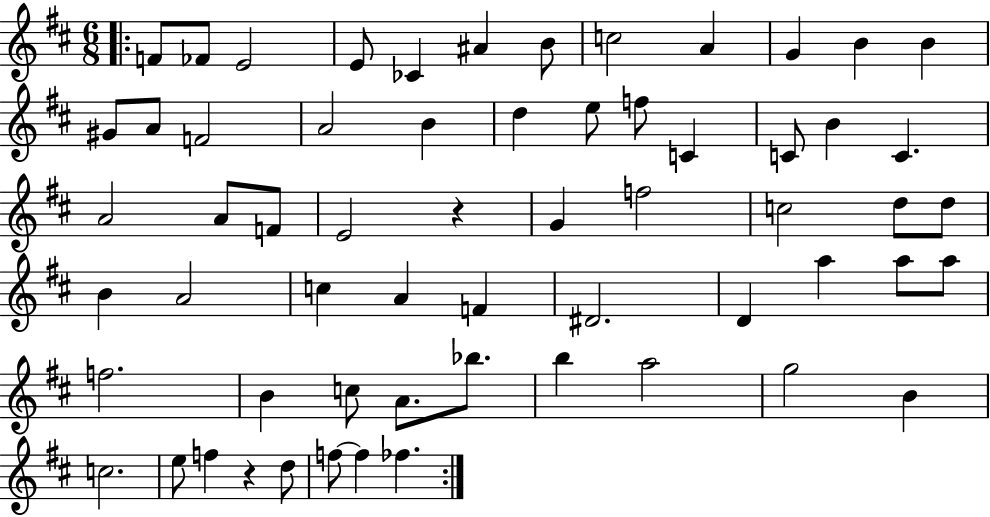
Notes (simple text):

F4/e Fb4/e E4/h E4/e Cb4/q A#4/q B4/e C5/h A4/q G4/q B4/q B4/q G#4/e A4/e F4/h A4/h B4/q D5/q E5/e F5/e C4/q C4/e B4/q C4/q. A4/h A4/e F4/e E4/h R/q G4/q F5/h C5/h D5/e D5/e B4/q A4/h C5/q A4/q F4/q D#4/h. D4/q A5/q A5/e A5/e F5/h. B4/q C5/e A4/e. Bb5/e. B5/q A5/h G5/h B4/q C5/h. E5/e F5/q R/q D5/e F5/e F5/q Fb5/q.